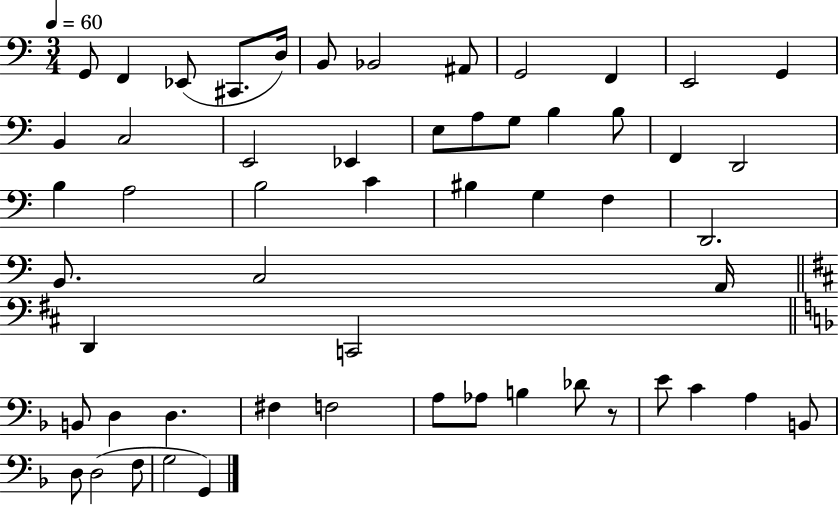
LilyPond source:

{
  \clef bass
  \numericTimeSignature
  \time 3/4
  \key c \major
  \tempo 4 = 60
  g,8 f,4 ees,8( cis,8. d16) | b,8 bes,2 ais,8 | g,2 f,4 | e,2 g,4 | \break b,4 c2 | e,2 ees,4 | e8 a8 g8 b4 b8 | f,4 d,2 | \break b4 a2 | b2 c'4 | bis4 g4 f4 | d,2. | \break b,8. c2 a,16 | \bar "||" \break \key d \major d,4 c,2 | \bar "||" \break \key f \major b,8 d4 d4. | fis4 f2 | a8 aes8 b4 des'8 r8 | e'8 c'4 a4 b,8 | \break d8 d2( f8 | g2 g,4) | \bar "|."
}